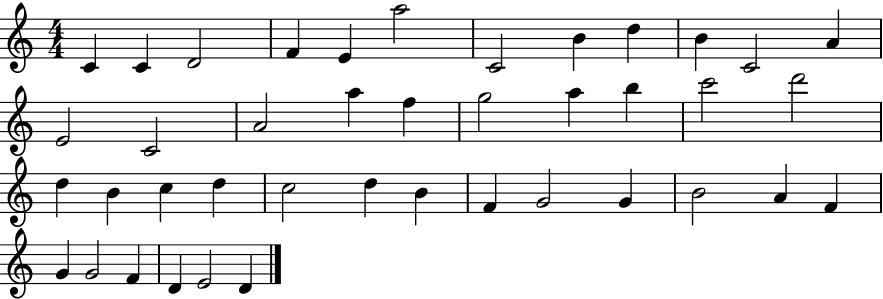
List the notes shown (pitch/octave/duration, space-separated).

C4/q C4/q D4/h F4/q E4/q A5/h C4/h B4/q D5/q B4/q C4/h A4/q E4/h C4/h A4/h A5/q F5/q G5/h A5/q B5/q C6/h D6/h D5/q B4/q C5/q D5/q C5/h D5/q B4/q F4/q G4/h G4/q B4/h A4/q F4/q G4/q G4/h F4/q D4/q E4/h D4/q